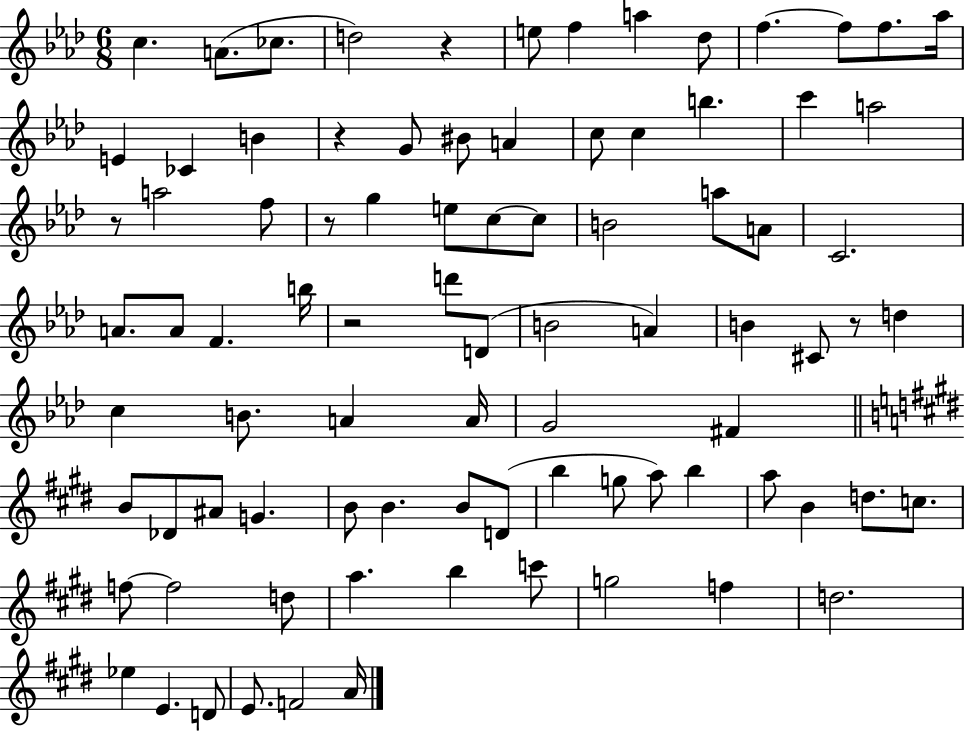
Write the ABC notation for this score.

X:1
T:
M:6/8
L:1/8
K:Ab
c3 (=A3/2 _c3/2 | =d4) z2 | =e f2 =a2 d | f3- f f3/2 a/2 |
=E2 _C2 =B2 | z2 G ^B =A2 | c c2 =b3 | c'2 =a4 |
z =a4 f | z g2 =e c- c | =B4 =a =A | C6 |
=A3/2 =A F3 =b/2 | z4 =d' (=D | =B4 =A2) | =B2 ^C z =d2 |
c2 =B3/2 =A2 =A/2 | G4 ^F2 ||
K:E
B _D ^A =G3 | B B3 B (=D | b2 =g a) b2 | a B2 =d3/2 =c3/2 |
=f- =f4 =d | a3 b2 =c' | =g4 =f2 | =d6 |
_e2 =E3 =D | E3/2 =F4 A/2 |]